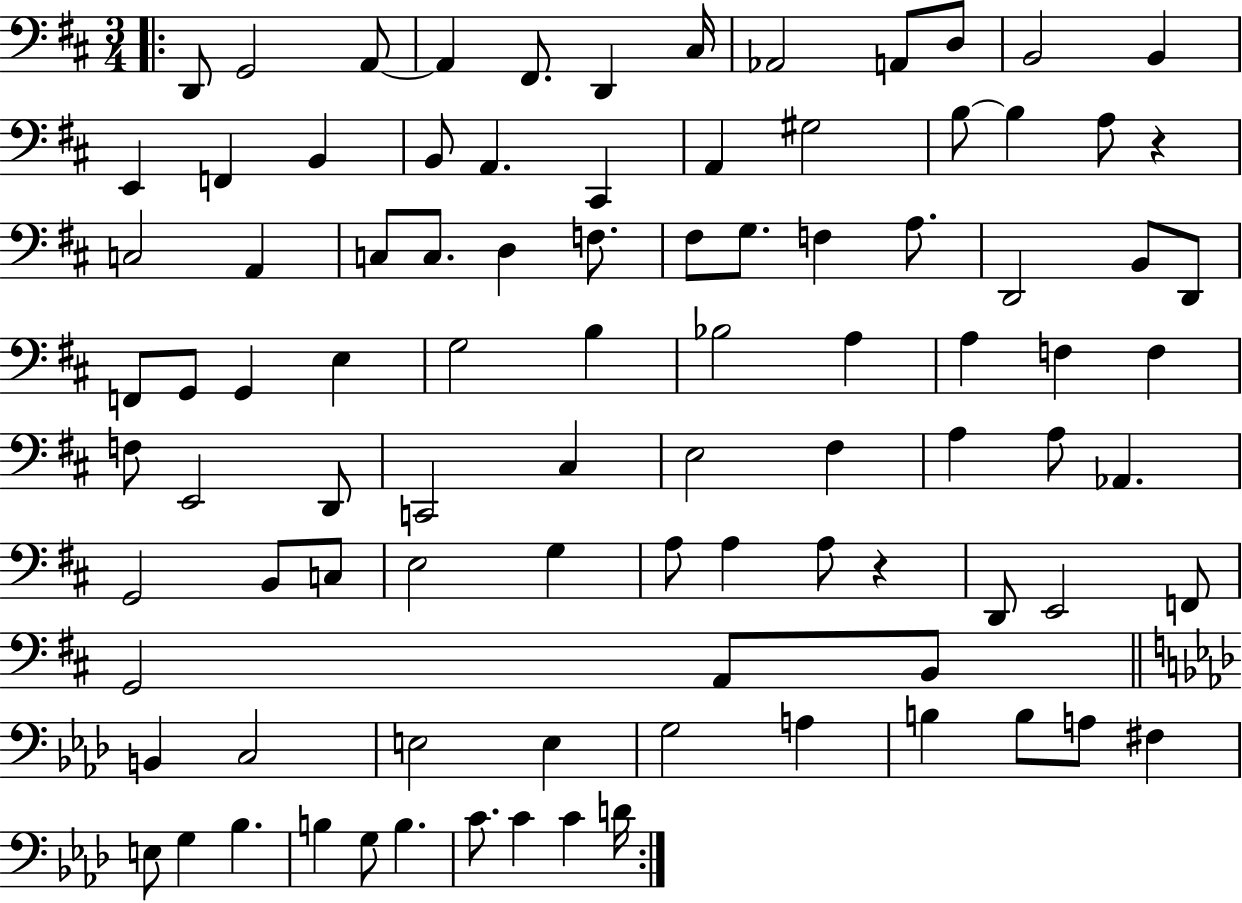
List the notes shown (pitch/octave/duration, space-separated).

D2/e G2/h A2/e A2/q F#2/e. D2/q C#3/s Ab2/h A2/e D3/e B2/h B2/q E2/q F2/q B2/q B2/e A2/q. C#2/q A2/q G#3/h B3/e B3/q A3/e R/q C3/h A2/q C3/e C3/e. D3/q F3/e. F#3/e G3/e. F3/q A3/e. D2/h B2/e D2/e F2/e G2/e G2/q E3/q G3/h B3/q Bb3/h A3/q A3/q F3/q F3/q F3/e E2/h D2/e C2/h C#3/q E3/h F#3/q A3/q A3/e Ab2/q. G2/h B2/e C3/e E3/h G3/q A3/e A3/q A3/e R/q D2/e E2/h F2/e G2/h A2/e B2/e B2/q C3/h E3/h E3/q G3/h A3/q B3/q B3/e A3/e F#3/q E3/e G3/q Bb3/q. B3/q G3/e B3/q. C4/e. C4/q C4/q D4/s